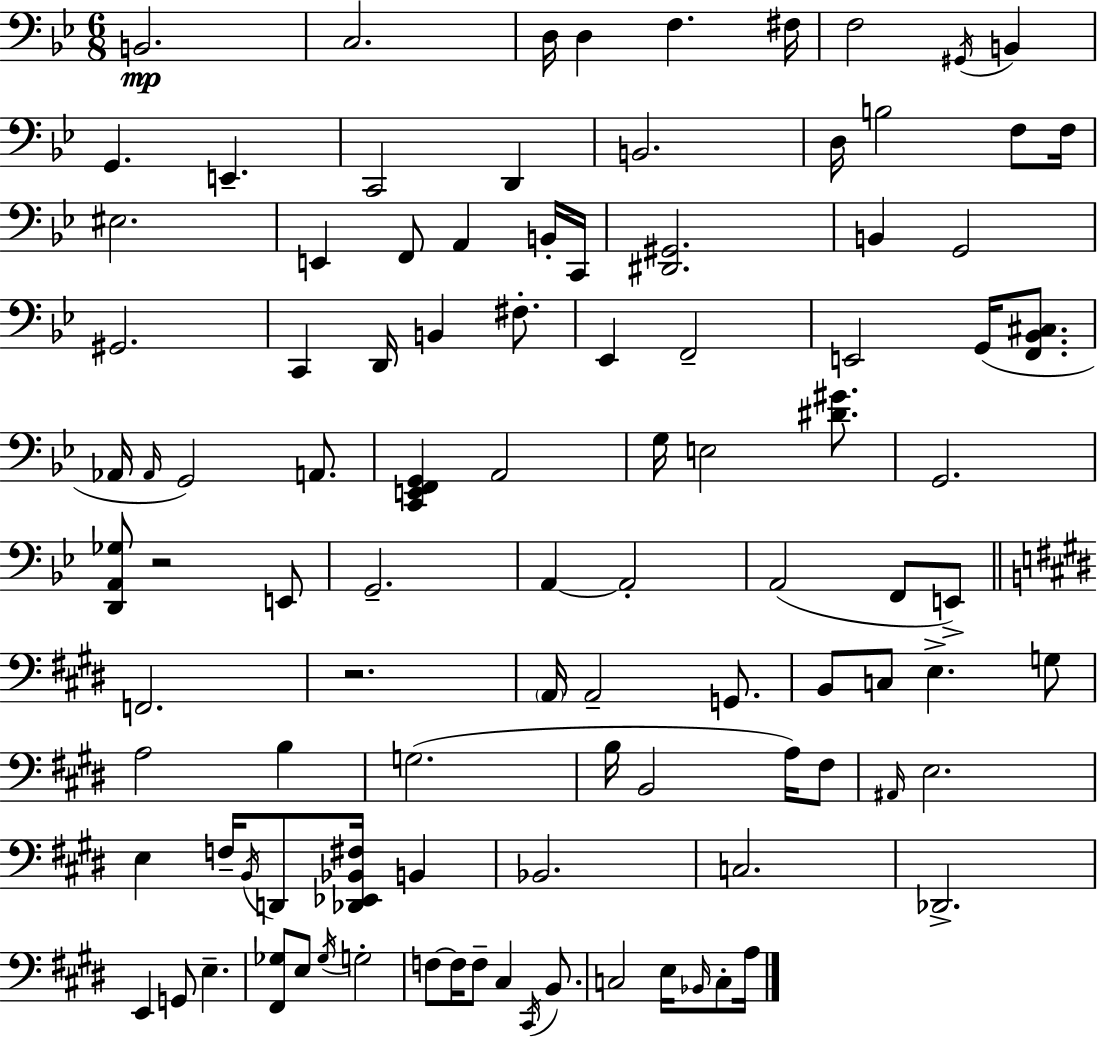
B2/h. C3/h. D3/s D3/q F3/q. F#3/s F3/h {G#2/s} B2/q G2/q. E2/q. C2/h D2/q B2/h. D3/s B3/h F3/e F3/s E#3/h. E2/q F2/e A2/q B2/s C2/s [D#2,G#2]/h. B2/q G2/h G#2/h. C2/q D2/s B2/q F#3/e. Eb2/q F2/h E2/h G2/s [F2,Bb2,C#3]/e. Ab2/s {Ab2/s} G2/h A2/e. [C2,E2,F2,G2]/q A2/h G3/s E3/h [D#4,G#4]/e. G2/h. [D2,A2,Gb3]/e R/h E2/e G2/h. A2/q A2/h A2/h F2/e E2/e F2/h. R/h. A2/s A2/h G2/e. B2/e C3/e E3/q. G3/e A3/h B3/q G3/h. B3/s B2/h A3/s F#3/e {A#2/s} E3/h. E3/q F3/s {B2/s} D2/e [Db2,Eb2,Bb2,F#3]/s B2/q Bb2/h. C3/h. Db2/h. E2/q G2/e E3/q. [F#2,Gb3]/e E3/e {Gb3/s} G3/h F3/e F3/s F3/e C#3/q {C#2/s} B2/e. C3/h E3/s {Bb2/s} C3/e A3/s